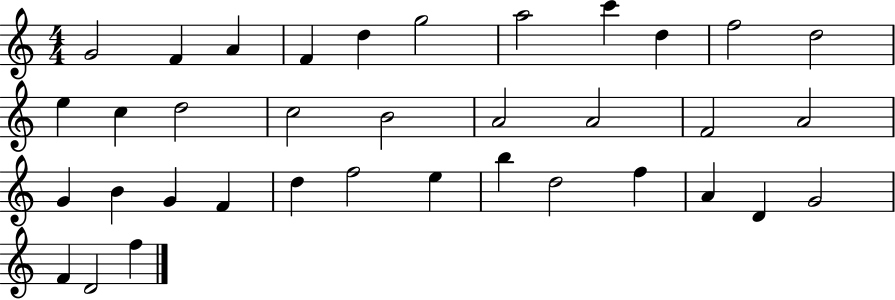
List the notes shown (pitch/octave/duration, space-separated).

G4/h F4/q A4/q F4/q D5/q G5/h A5/h C6/q D5/q F5/h D5/h E5/q C5/q D5/h C5/h B4/h A4/h A4/h F4/h A4/h G4/q B4/q G4/q F4/q D5/q F5/h E5/q B5/q D5/h F5/q A4/q D4/q G4/h F4/q D4/h F5/q